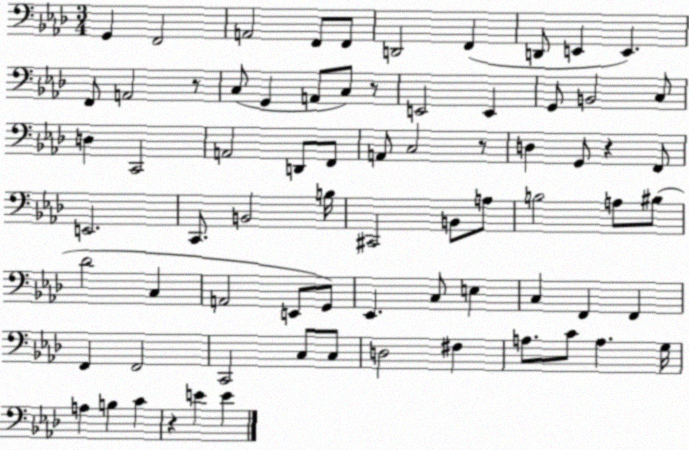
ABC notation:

X:1
T:
M:3/4
L:1/8
K:Ab clef=bass
G,,2 F,,4 | =A,,4 F,, F,, | =D,,4 (F,,2 | =D,, =E,,2 =E,,3) |
F,, =A,,4 z | (C, G,,2 =A,, C,) z | =E,,4 =E,,2 | G,, =B,,4 C, |
=D,2 C,,4 | =A,,4 =D,, F,, | =A,, C,4 z | =D,2 G,, z2 F,, |
=E,,6 | C,,3/2 =B,,4 =B,/2 | ^C,,4 =B,, =A, | =B,4 =A, (^B, |
D4 C,2 | =A,,4 =E,, G,,) | E,,3 C, =E,2 | C,2 F,,2 F,,2 |
F,,2 F,,4 | C,,4 C, C, | =D,4 ^F,2 | =A,3/2 C =A,3 G,/2 |
=A,2 =B,2 C2 | z2 =E2 =E2 |]